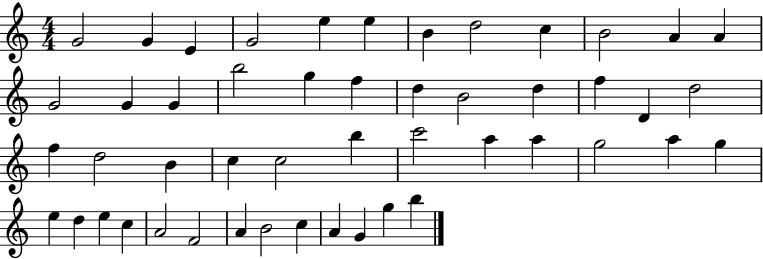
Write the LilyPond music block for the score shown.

{
  \clef treble
  \numericTimeSignature
  \time 4/4
  \key c \major
  g'2 g'4 e'4 | g'2 e''4 e''4 | b'4 d''2 c''4 | b'2 a'4 a'4 | \break g'2 g'4 g'4 | b''2 g''4 f''4 | d''4 b'2 d''4 | f''4 d'4 d''2 | \break f''4 d''2 b'4 | c''4 c''2 b''4 | c'''2 a''4 a''4 | g''2 a''4 g''4 | \break e''4 d''4 e''4 c''4 | a'2 f'2 | a'4 b'2 c''4 | a'4 g'4 g''4 b''4 | \break \bar "|."
}